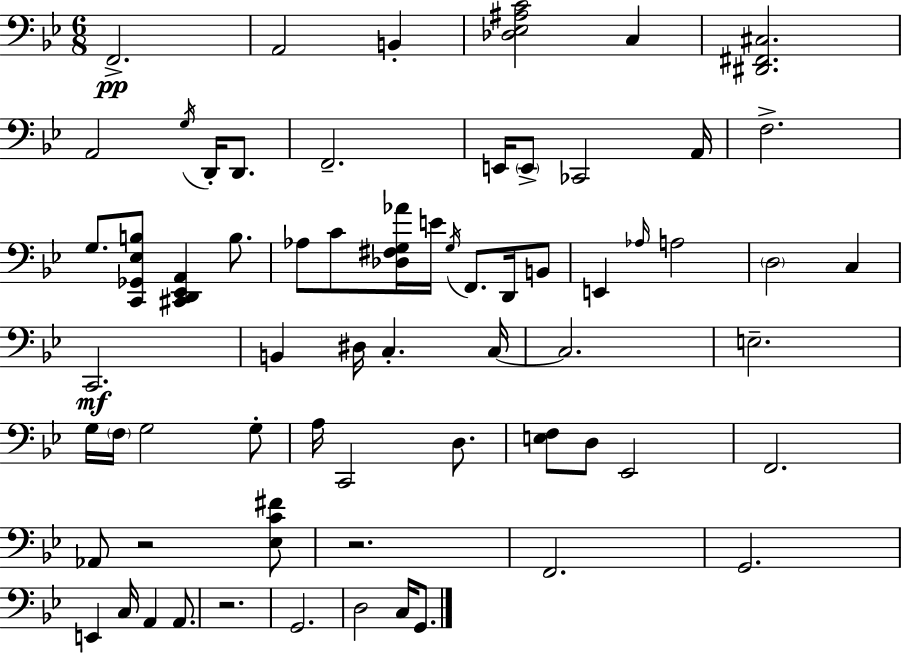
X:1
T:
M:6/8
L:1/8
K:Gm clef=bass
!pp!!accent!F,,6 | A,,4 .=B,,2 | [_D,E,^A,C]4 C,2 | [^D,,^F,,^C,]6 |
A,,4 {/G,/2} .D,,/2 D,,3/2 | !tenuto!F,,6 | =E,,/2 !accent!=E,, _C,,4 A,,/2 | !accent!F,6 |
G,3/2 [C,,_G,,E,=B,] [^C,,D,,E,,A,,]2 =B,3/2 | _A, C [_D,^F,G,_A]/2 =E/2 {/G,/2} =F,,3/2 =D,,/2 =B,, | =E,,2 {_A,/2} =A,4 | D,4 C,2 |
!mf!C,,6 | =B,,2 ^D,/2 .C,3 C,/2- | C,6 | !tenuto!=E,6 |
G,/2 F,/2 G,4 .G, | A,/2 C,,4 D,3/2 | [=E,F,] D, _E,,4 | F,,6 |
_A,, z4 [E,C^F] | z6 | F,,6 | G,,6 |
=E,,2 C,/2 A,,2 A,,3/2 | z6 | G,,6 | D,4 C,/2 G,,3/2 |]